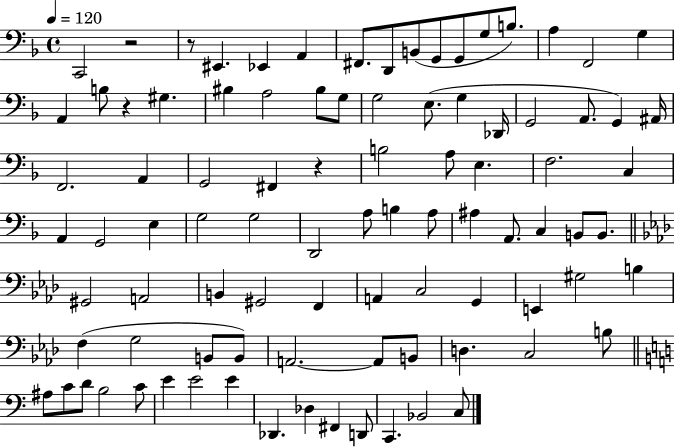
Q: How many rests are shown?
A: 4